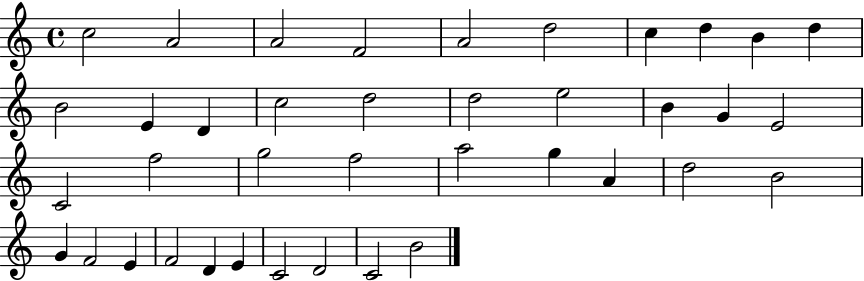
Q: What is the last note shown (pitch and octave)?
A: B4